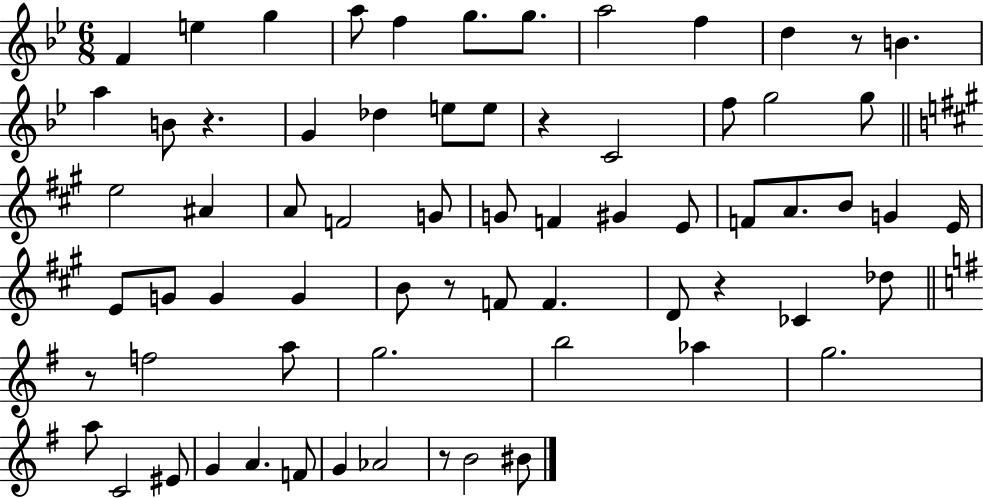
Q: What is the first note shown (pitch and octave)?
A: F4